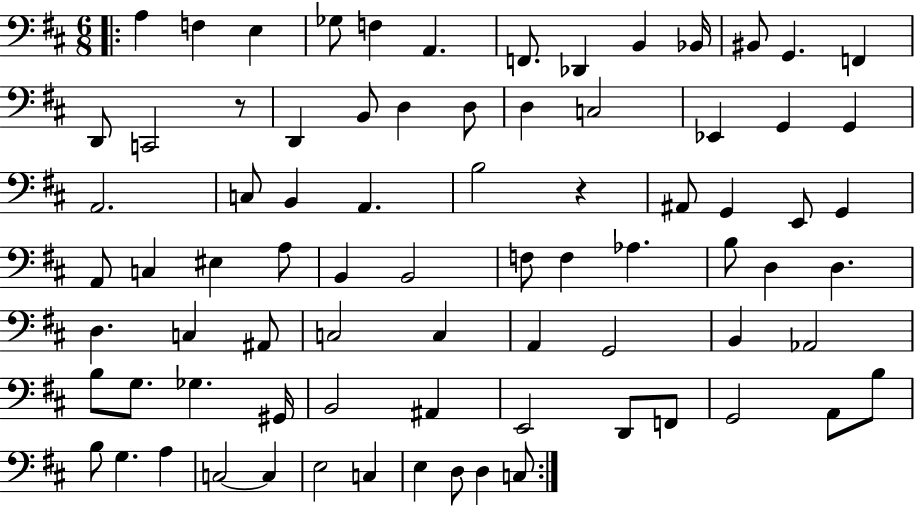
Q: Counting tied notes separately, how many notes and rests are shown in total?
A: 79